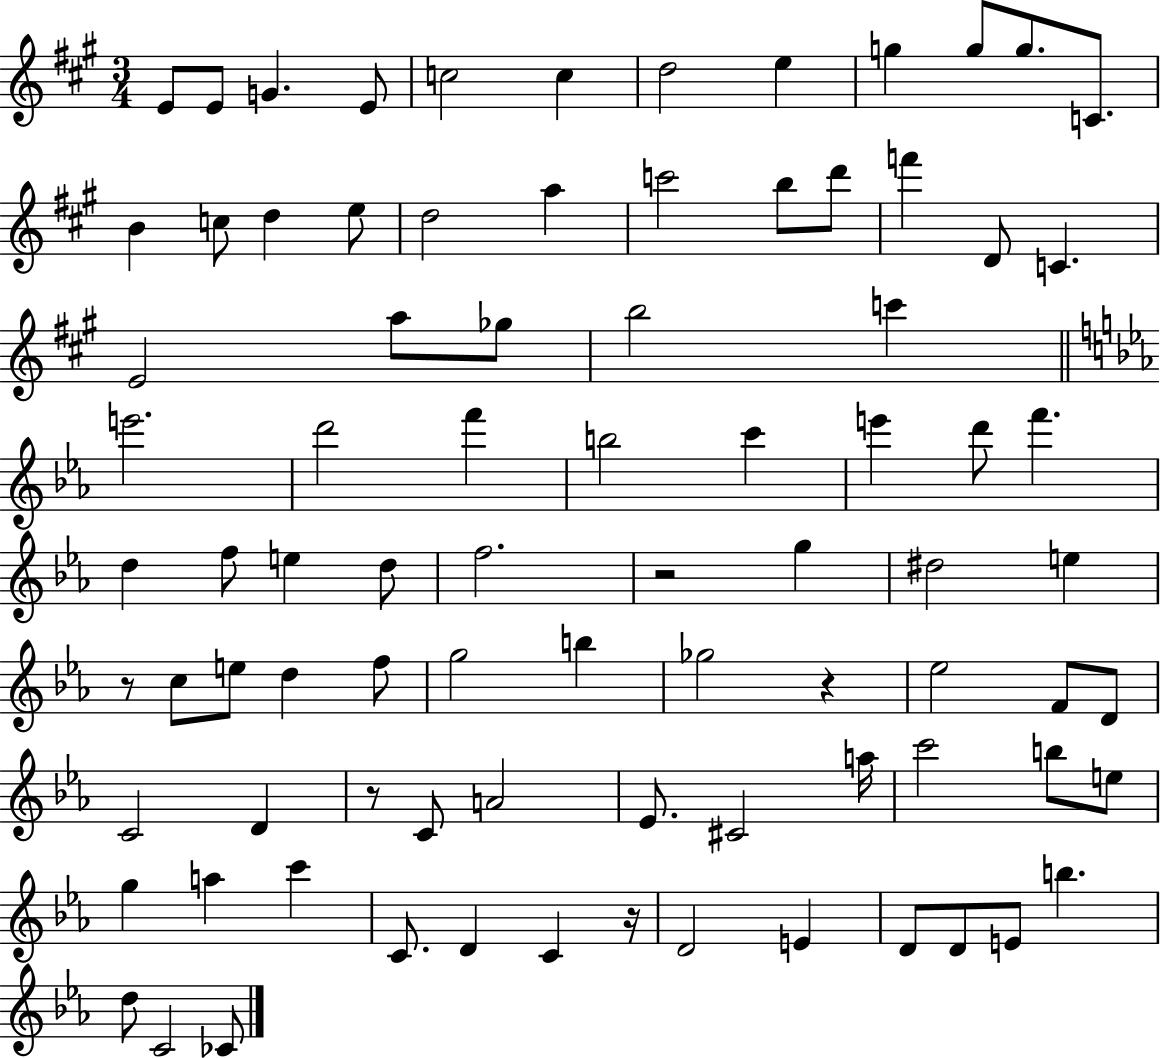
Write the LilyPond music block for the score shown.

{
  \clef treble
  \numericTimeSignature
  \time 3/4
  \key a \major
  e'8 e'8 g'4. e'8 | c''2 c''4 | d''2 e''4 | g''4 g''8 g''8. c'8. | \break b'4 c''8 d''4 e''8 | d''2 a''4 | c'''2 b''8 d'''8 | f'''4 d'8 c'4. | \break e'2 a''8 ges''8 | b''2 c'''4 | \bar "||" \break \key c \minor e'''2. | d'''2 f'''4 | b''2 c'''4 | e'''4 d'''8 f'''4. | \break d''4 f''8 e''4 d''8 | f''2. | r2 g''4 | dis''2 e''4 | \break r8 c''8 e''8 d''4 f''8 | g''2 b''4 | ges''2 r4 | ees''2 f'8 d'8 | \break c'2 d'4 | r8 c'8 a'2 | ees'8. cis'2 a''16 | c'''2 b''8 e''8 | \break g''4 a''4 c'''4 | c'8. d'4 c'4 r16 | d'2 e'4 | d'8 d'8 e'8 b''4. | \break d''8 c'2 ces'8 | \bar "|."
}